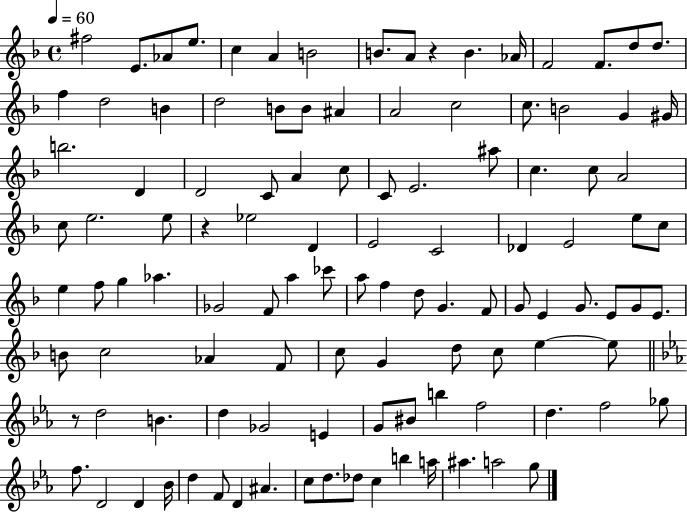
{
  \clef treble
  \time 4/4
  \defaultTimeSignature
  \key f \major
  \tempo 4 = 60
  fis''2 e'8. aes'8 e''8. | c''4 a'4 b'2 | b'8. a'8 r4 b'4. aes'16 | f'2 f'8. d''8 d''8. | \break f''4 d''2 b'4 | d''2 b'8 b'8 ais'4 | a'2 c''2 | c''8. b'2 g'4 gis'16 | \break b''2. d'4 | d'2 c'8 a'4 c''8 | c'8 e'2. ais''8 | c''4. c''8 a'2 | \break c''8 e''2. e''8 | r4 ees''2 d'4 | e'2 c'2 | des'4 e'2 e''8 c''8 | \break e''4 f''8 g''4 aes''4. | ges'2 f'8 a''4 ces'''8 | a''8 f''4 d''8 g'4. f'8 | g'8 e'4 g'8. e'8 g'8 e'8. | \break b'8 c''2 aes'4 f'8 | c''8 g'4 d''8 c''8 e''4~ e''8 | \bar "||" \break \key c \minor r8 d''2 b'4. | d''4 ges'2 e'4 | g'8 bis'8 b''4 f''2 | d''4. f''2 ges''8 | \break f''8. d'2 d'4 bes'16 | d''4 f'8 d'4 ais'4. | c''8 d''8. des''8 c''4 b''4 a''16 | ais''4. a''2 g''8 | \break \bar "|."
}